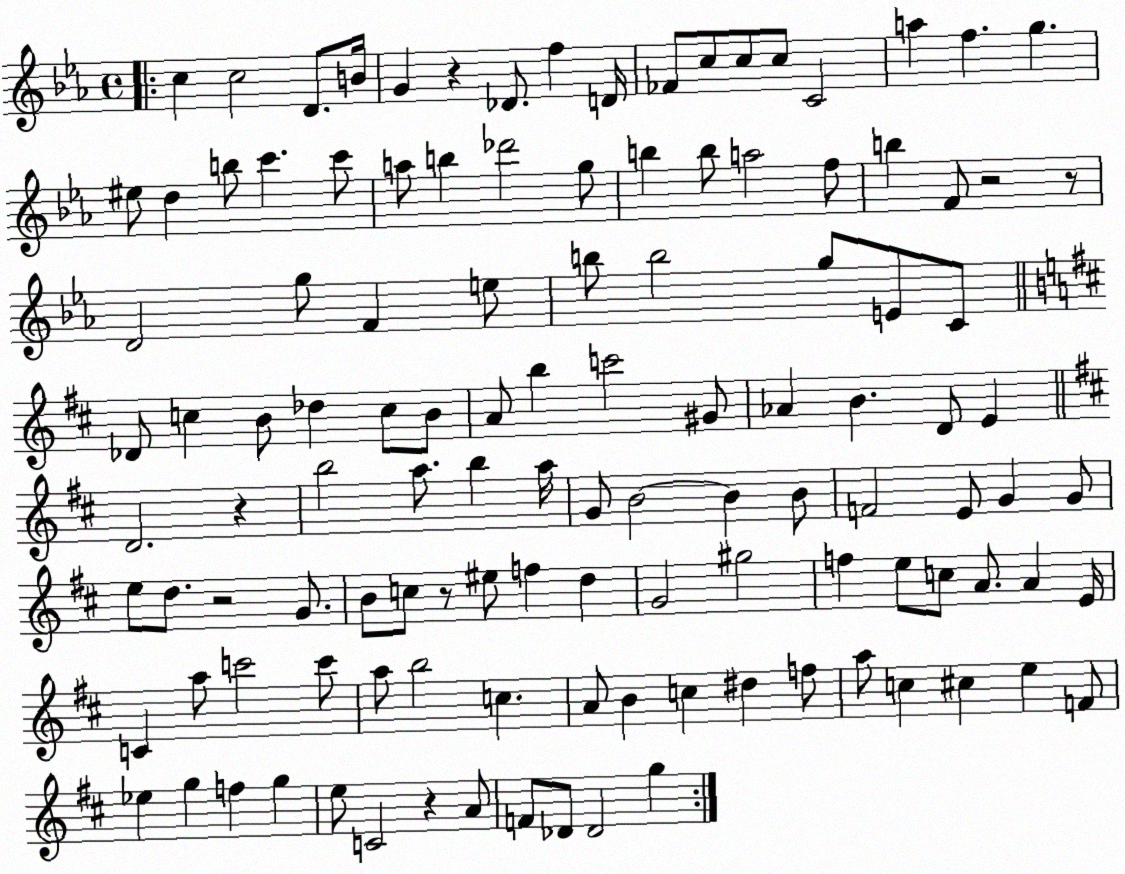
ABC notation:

X:1
T:
M:C
L:1/8
K:Eb
|: c2 c4 D3/2 =B/2 | G2 z2 _D3/2 f2 =D/2 | _F c c c C4 | =a2 f3 g3 |
^e d2 =b c'3 c' | =a =b2 _d'4 g | =b2 =b =a4 f | =b2 F z4 z |
D4 g F2 =e | =b =b4 g =E C ||
K:D
_D =c2 B _d2 =c B | A b2 =c'4 ^G | _A2 B3 D E2 ||
K:D
D6 z2 | b4 a3/2 b2 a/2 | G B4- B2 B | =F4 E G2 G |
e d3/2 z4 G3/2 | B =c z ^e =f2 d2 | G4 ^g4 | =f2 e =c A3/2 A2 E/2 |
=C2 a =c'4 =c' | a b4 =c3 | A B2 =c2 ^d2 =f | a =c2 ^c2 e2 =F |
_e2 g2 =f2 g2 | e =C4 z2 A | =F _D _D4 g2 :|